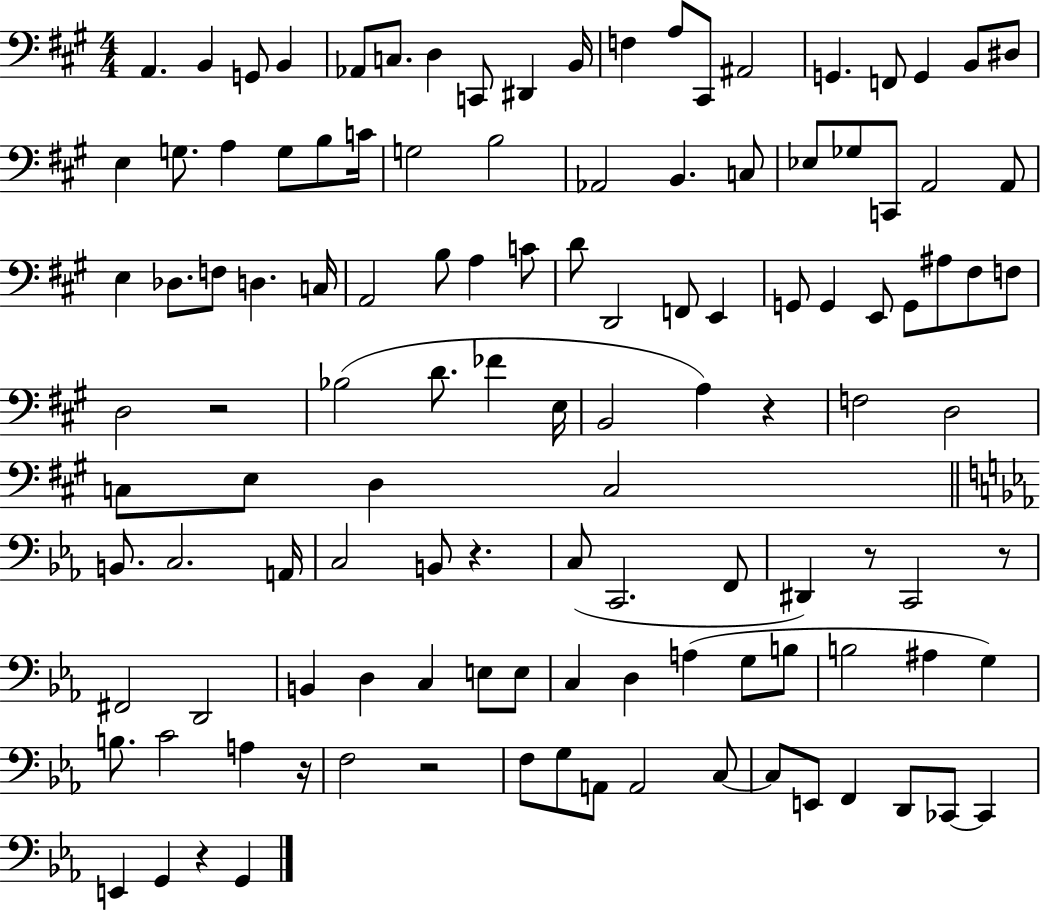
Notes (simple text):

A2/q. B2/q G2/e B2/q Ab2/e C3/e. D3/q C2/e D#2/q B2/s F3/q A3/e C#2/e A#2/h G2/q. F2/e G2/q B2/e D#3/e E3/q G3/e. A3/q G3/e B3/e C4/s G3/h B3/h Ab2/h B2/q. C3/e Eb3/e Gb3/e C2/e A2/h A2/e E3/q Db3/e. F3/e D3/q. C3/s A2/h B3/e A3/q C4/e D4/e D2/h F2/e E2/q G2/e G2/q E2/e G2/e A#3/e F#3/e F3/e D3/h R/h Bb3/h D4/e. Fb4/q E3/s B2/h A3/q R/q F3/h D3/h C3/e E3/e D3/q C3/h B2/e. C3/h. A2/s C3/h B2/e R/q. C3/e C2/h. F2/e D#2/q R/e C2/h R/e F#2/h D2/h B2/q D3/q C3/q E3/e E3/e C3/q D3/q A3/q G3/e B3/e B3/h A#3/q G3/q B3/e. C4/h A3/q R/s F3/h R/h F3/e G3/e A2/e A2/h C3/e C3/e E2/e F2/q D2/e Cb2/e Cb2/q E2/q G2/q R/q G2/q